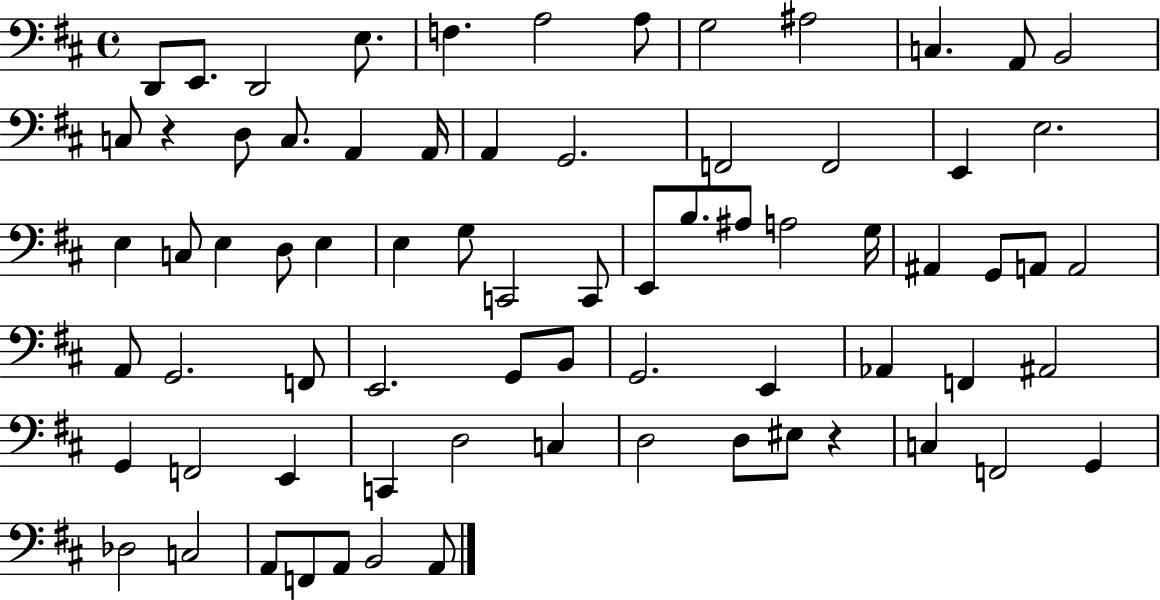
D2/e E2/e. D2/h E3/e. F3/q. A3/h A3/e G3/h A#3/h C3/q. A2/e B2/h C3/e R/q D3/e C3/e. A2/q A2/s A2/q G2/h. F2/h F2/h E2/q E3/h. E3/q C3/e E3/q D3/e E3/q E3/q G3/e C2/h C2/e E2/e B3/e. A#3/e A3/h G3/s A#2/q G2/e A2/e A2/h A2/e G2/h. F2/e E2/h. G2/e B2/e G2/h. E2/q Ab2/q F2/q A#2/h G2/q F2/h E2/q C2/q D3/h C3/q D3/h D3/e E#3/e R/q C3/q F2/h G2/q Db3/h C3/h A2/e F2/e A2/e B2/h A2/e